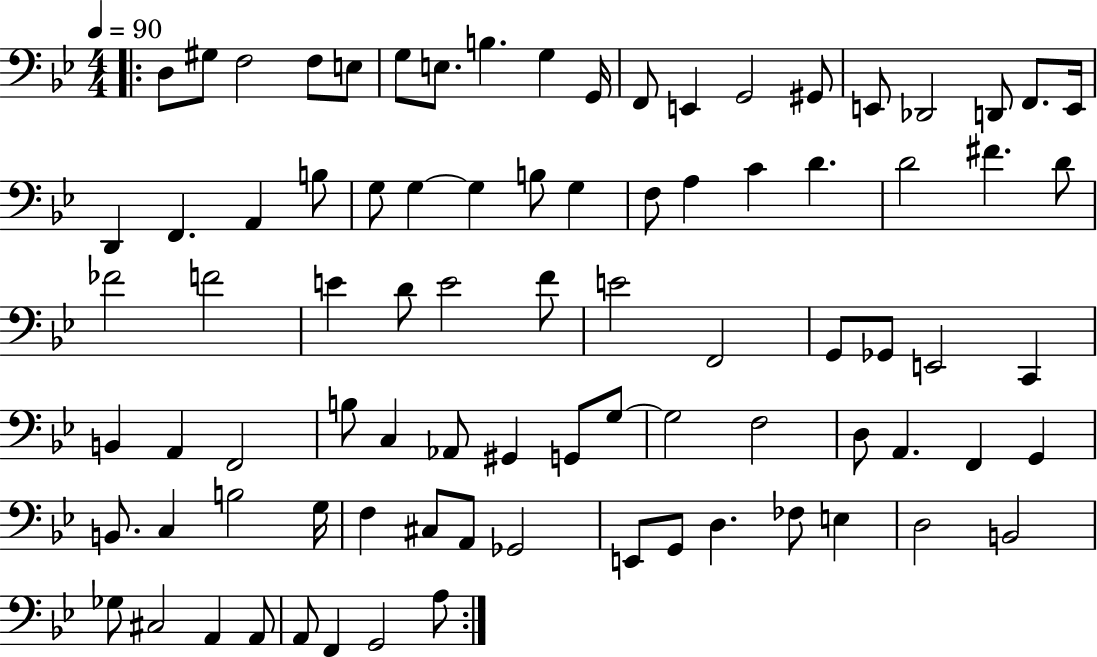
{
  \clef bass
  \numericTimeSignature
  \time 4/4
  \key bes \major
  \tempo 4 = 90
  \repeat volta 2 { \bar ".|:" d8 gis8 f2 f8 e8 | g8 e8. b4. g4 g,16 | f,8 e,4 g,2 gis,8 | e,8 des,2 d,8 f,8. e,16 | \break d,4 f,4. a,4 b8 | g8 g4~ g4 b8 g4 | f8 a4 c'4 d'4. | d'2 fis'4. d'8 | \break fes'2 f'2 | e'4 d'8 e'2 f'8 | e'2 f,2 | g,8 ges,8 e,2 c,4 | \break b,4 a,4 f,2 | b8 c4 aes,8 gis,4 g,8 g8~ | g2 f2 | d8 a,4. f,4 g,4 | \break b,8. c4 b2 g16 | f4 cis8 a,8 ges,2 | e,8 g,8 d4. fes8 e4 | d2 b,2 | \break ges8 cis2 a,4 a,8 | a,8 f,4 g,2 a8 | }
}